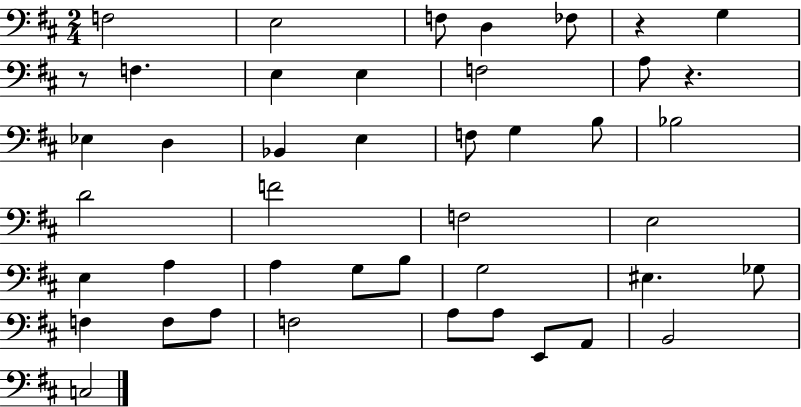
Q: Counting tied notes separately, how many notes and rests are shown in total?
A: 44